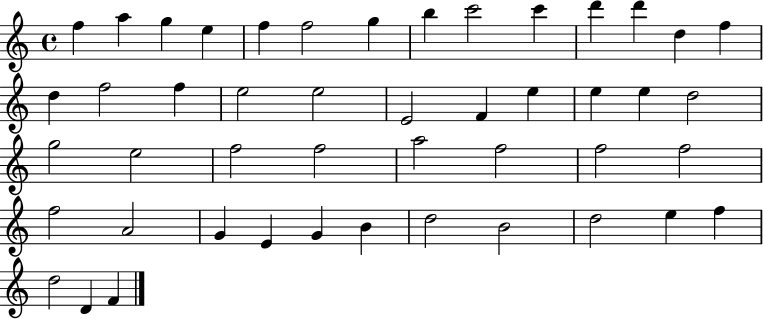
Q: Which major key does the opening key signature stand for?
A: C major